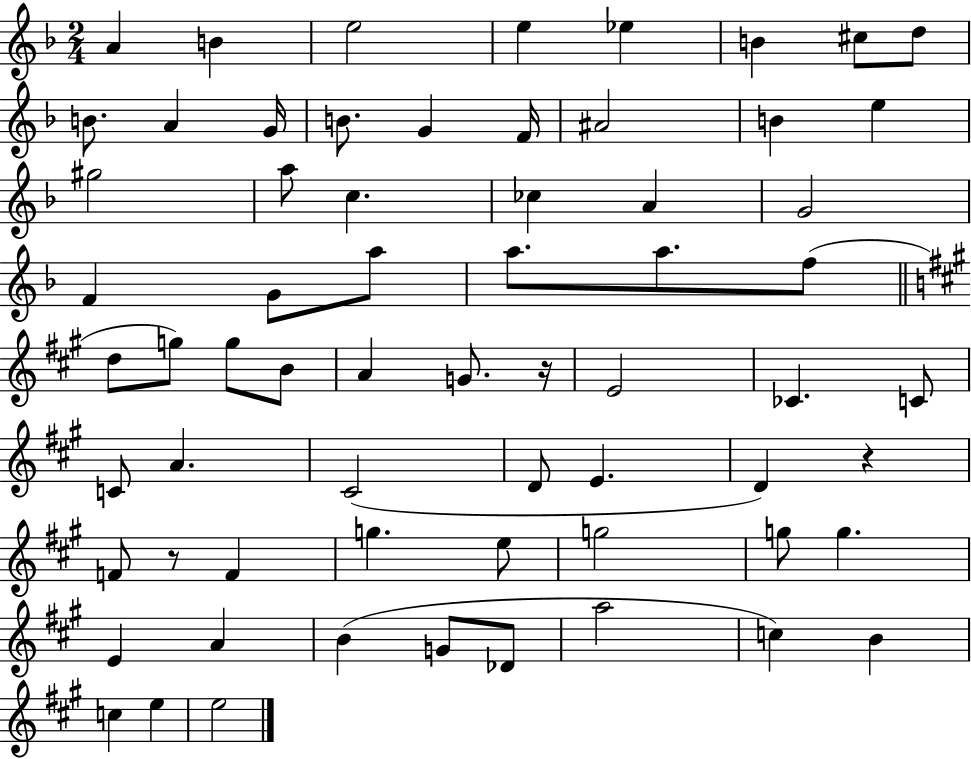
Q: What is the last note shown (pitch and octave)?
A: E5